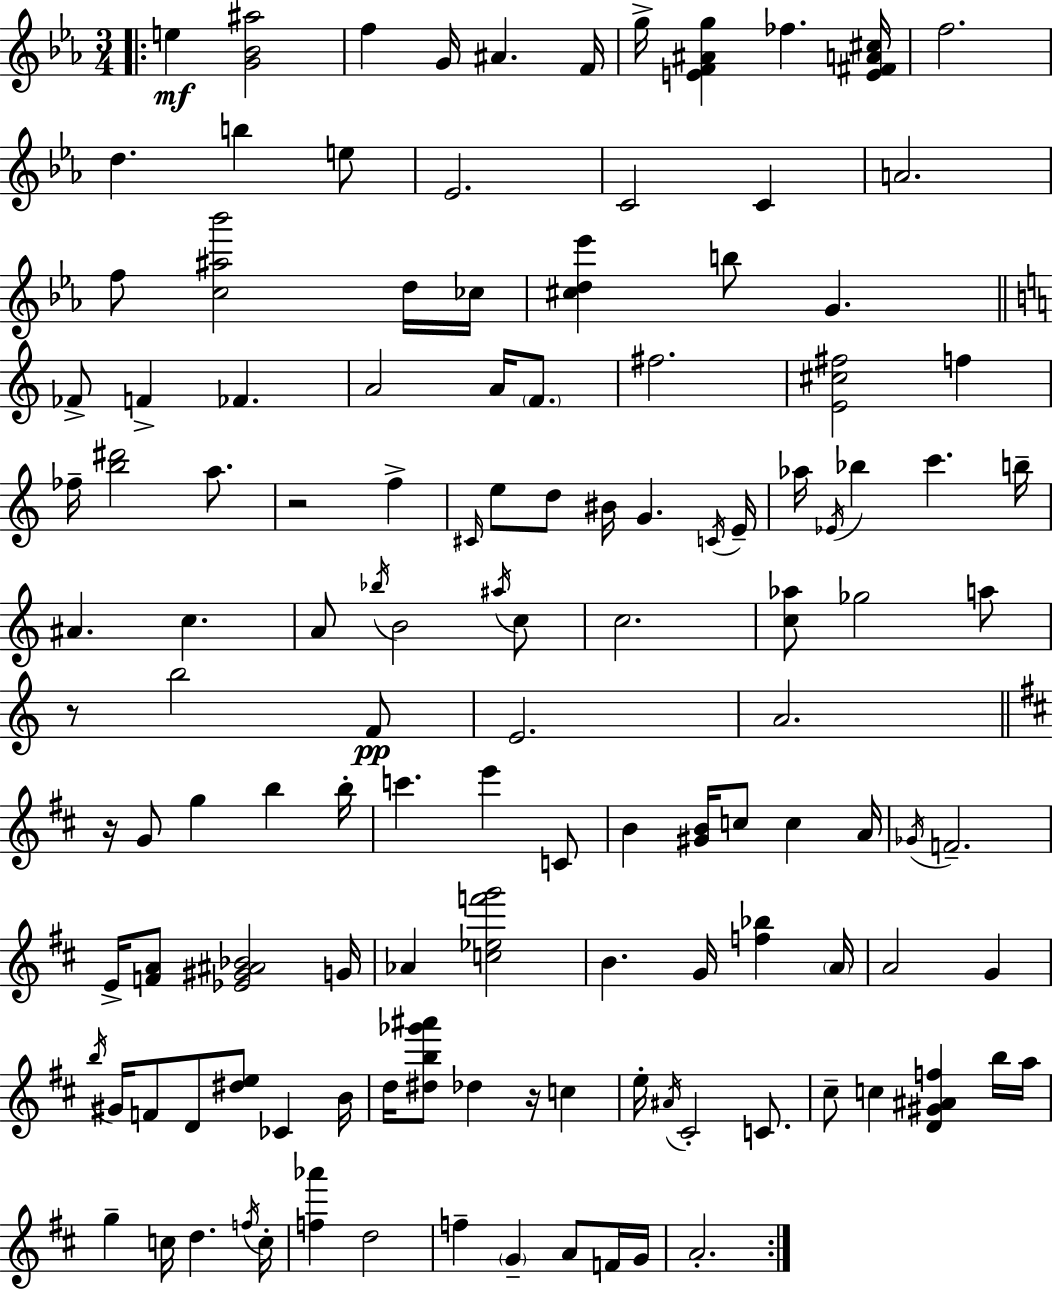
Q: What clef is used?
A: treble